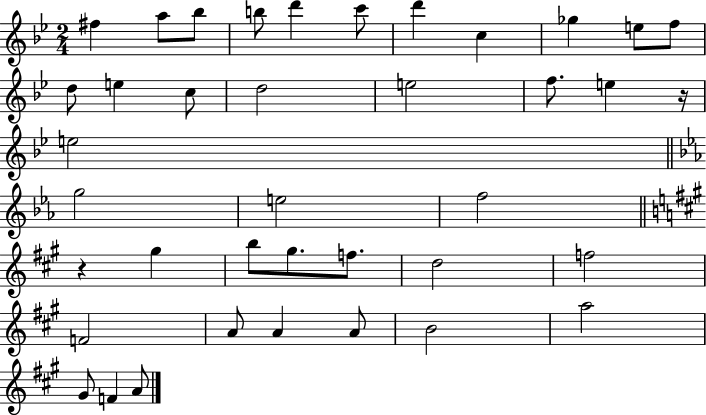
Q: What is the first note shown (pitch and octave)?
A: F#5